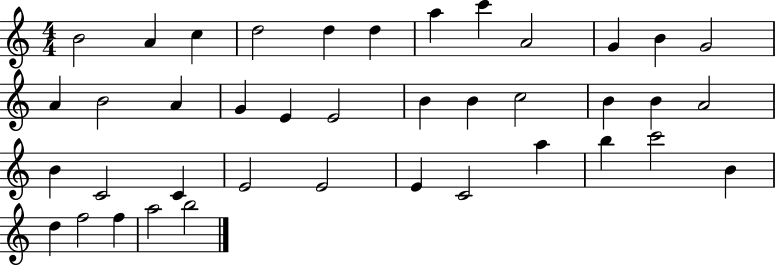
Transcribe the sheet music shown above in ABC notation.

X:1
T:
M:4/4
L:1/8
K:C
B4 A2 c2 | d4 d2 d2 | a2 c'2 A4 | G2 B2 G4 |
A2 B4 A2 | G2 E2 E4 | B2 B2 c4 | B2 B2 A4 |
B2 C4 C2 | E4 E4 | E2 C4 a2 | b2 c'4 B2 |
d2 f4 f2 | a4 b4 |]